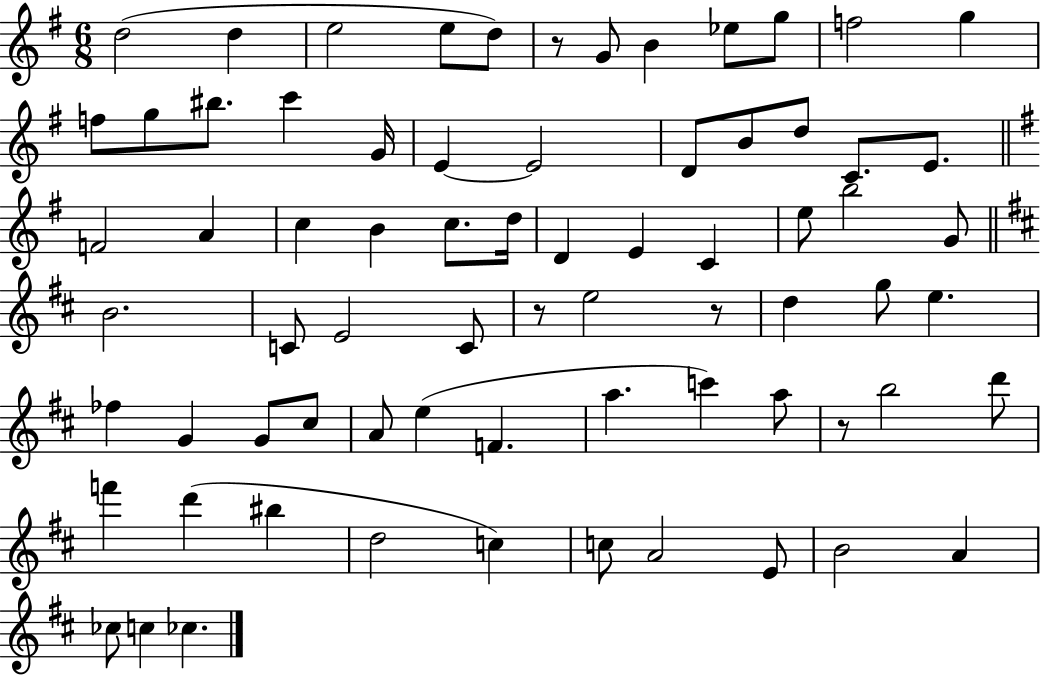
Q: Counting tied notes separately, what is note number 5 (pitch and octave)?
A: D5